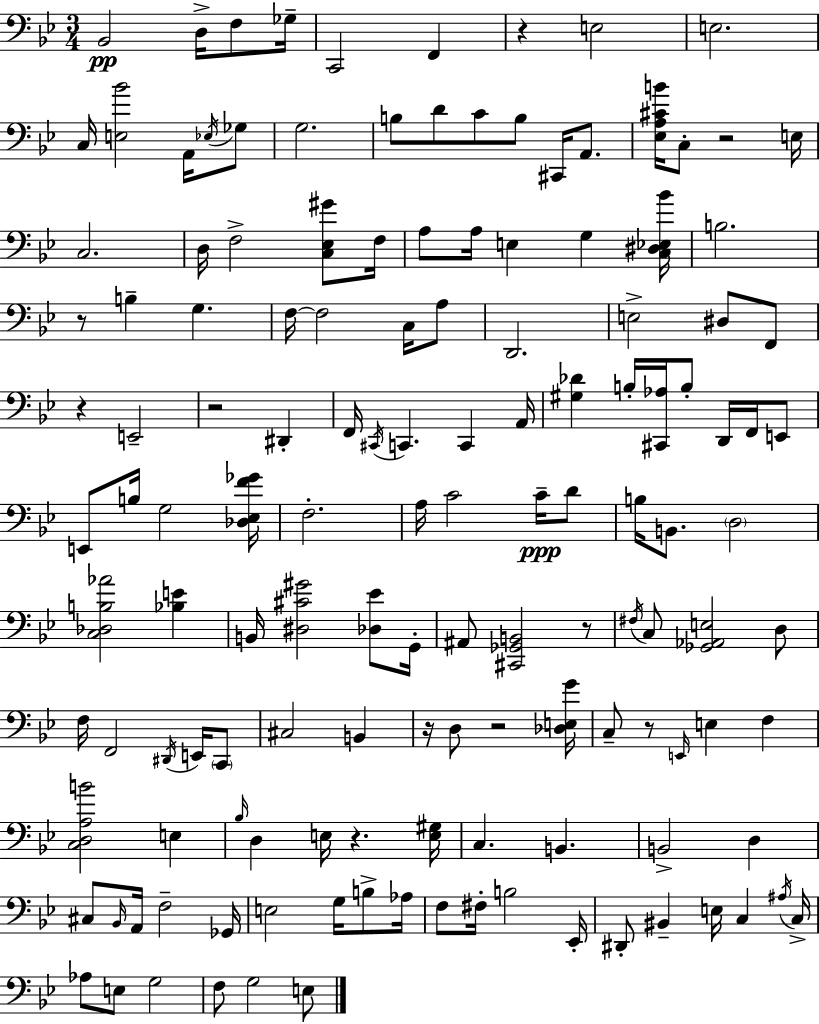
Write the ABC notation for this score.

X:1
T:
M:3/4
L:1/8
K:Bb clef=bass
!pp!B,,4 !accent!D,/2 F, !tenuto!_G,/2 | C,,4 F,,2 | z2 =E,4 | =E,6 |
C,/2 [=E,B]4 A,,/2 {/_E,/2} _G, | G,6 | =B, D C =B, ^C,,/2 A,,3/2 | [E,A,^C=B]/2 .=C, z4 =E,/2 |
C,6 | D,/2 !accent!F,4 [C,E,^G] F,/2 | A, A,/2 =E,2 G,2 [C,^D,_E,B]/2 | =B,6 |
z !tenuto!=B,2 G,3 | F,/2- F,4 C,/2 A, | D,,6 | !accent!=E,4 ^D, F,, |
z2 !tenuto!=E,,4 | z4 .^D,,2 | F,,/2 {/^C,,/2} =C,,3 =C,,2 A,,/2 | [^G,_D]2 .=B,/2 [^C,,_A,]/2 .=B, =D,,/2 F,,/2 =E,, |
=E,, =B,/2 G,4 [_D,_E,F_G]/2 | .F,6 | A,/2 C4 !ppp!!tenuto!C/2 D | =B,/2 =B,,3/2 D,4 |
[C,_D,=B,_A]4 [_B,=E]2 | =B,,/2 [^D,^C^G]4 [_D,E] .=G,,/2 | ^A,, [^C,,_G,,=B,,]4 z | {/^F,/2} C, [_G,,_A,,=E,]4 D, |
F,/2 F,,4 {/^D,,/2} =E,,/2 C,, | ^C,4 =B,,2 | z/2 D, z4 [_D,=E,G]/2 | !tenuto!C, z {=E,,/2} =E,2 F,2 |
[C,D,A,=B]4 =E,2 | {B,/2} D,2 =E,/2 z3 [=E,^G,]/2 | C,3 =B,,3 | !accent!=B,,4 D,2 |
^C, {B,,/2} A,,/2 !tenuto!F,4 _G,,/2 | =E,4 G,/2 !accent!=B, _A,/2 | F, .^F,/2 =B,4 .E,,/2 | .^D,, !tenuto!^B,,2 =E,/2 C,2 {/^A,/2} !accent!C,/2 |
_A, =E, G,4 | F, G,4 =E, |]